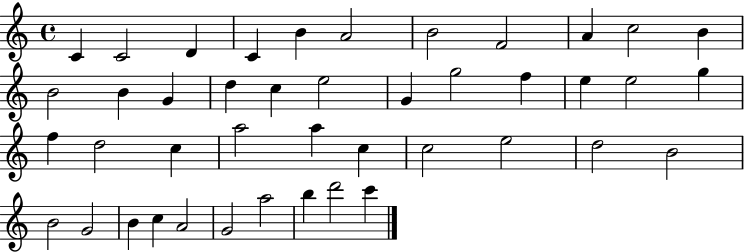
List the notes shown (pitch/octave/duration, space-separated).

C4/q C4/h D4/q C4/q B4/q A4/h B4/h F4/h A4/q C5/h B4/q B4/h B4/q G4/q D5/q C5/q E5/h G4/q G5/h F5/q E5/q E5/h G5/q F5/q D5/h C5/q A5/h A5/q C5/q C5/h E5/h D5/h B4/h B4/h G4/h B4/q C5/q A4/h G4/h A5/h B5/q D6/h C6/q